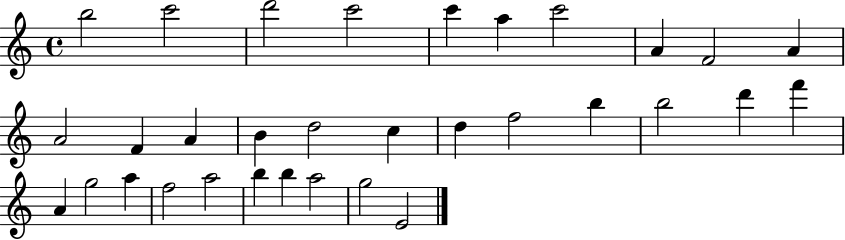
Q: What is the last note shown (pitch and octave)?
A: E4